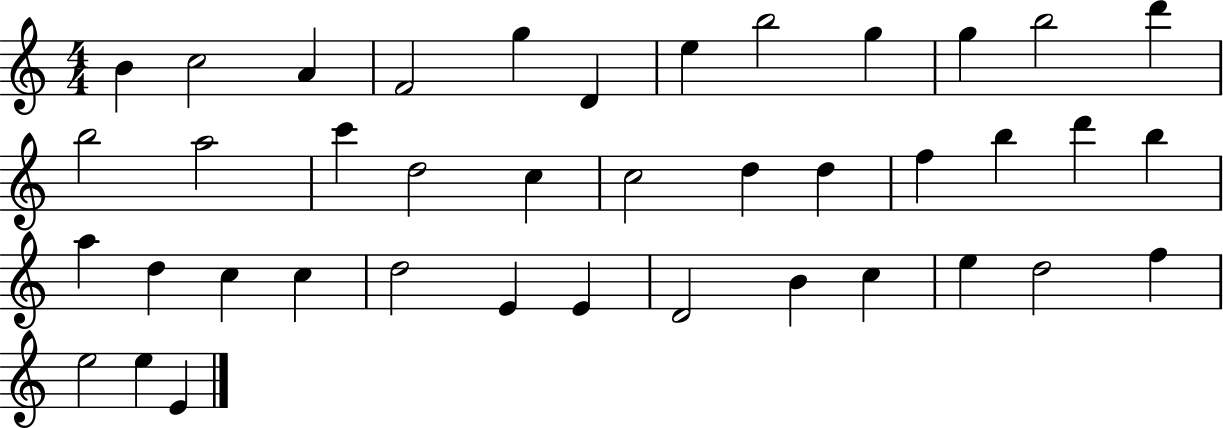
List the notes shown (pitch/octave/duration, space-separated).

B4/q C5/h A4/q F4/h G5/q D4/q E5/q B5/h G5/q G5/q B5/h D6/q B5/h A5/h C6/q D5/h C5/q C5/h D5/q D5/q F5/q B5/q D6/q B5/q A5/q D5/q C5/q C5/q D5/h E4/q E4/q D4/h B4/q C5/q E5/q D5/h F5/q E5/h E5/q E4/q